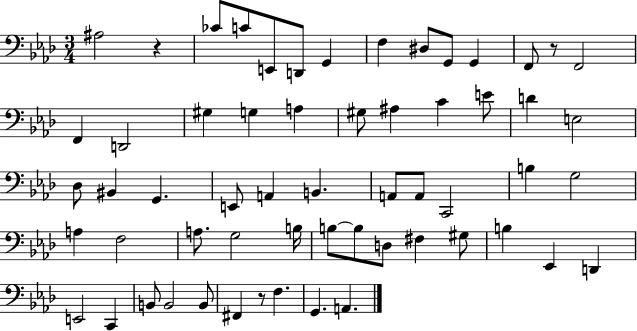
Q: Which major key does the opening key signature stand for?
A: Ab major